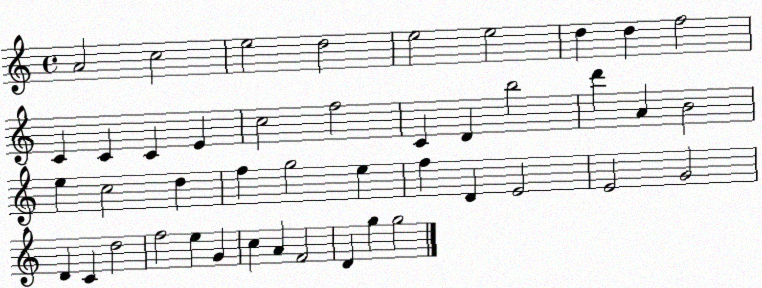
X:1
T:
M:C
L:1/8
K:C
A4 c4 | e4 d4 | e4 e4 | d2 d2 f4 |
C2 C2 C2 E2 | c4 f4 | C2 D2 b4 | d'2 A2 B4 |
e2 c4 d2 | f2 g4 e2 | f2 D2 E4 | E4 G4 |
D2 C2 d4 | f4 e2 G2 | c2 A2 F4 | D2 g2 g4 |]